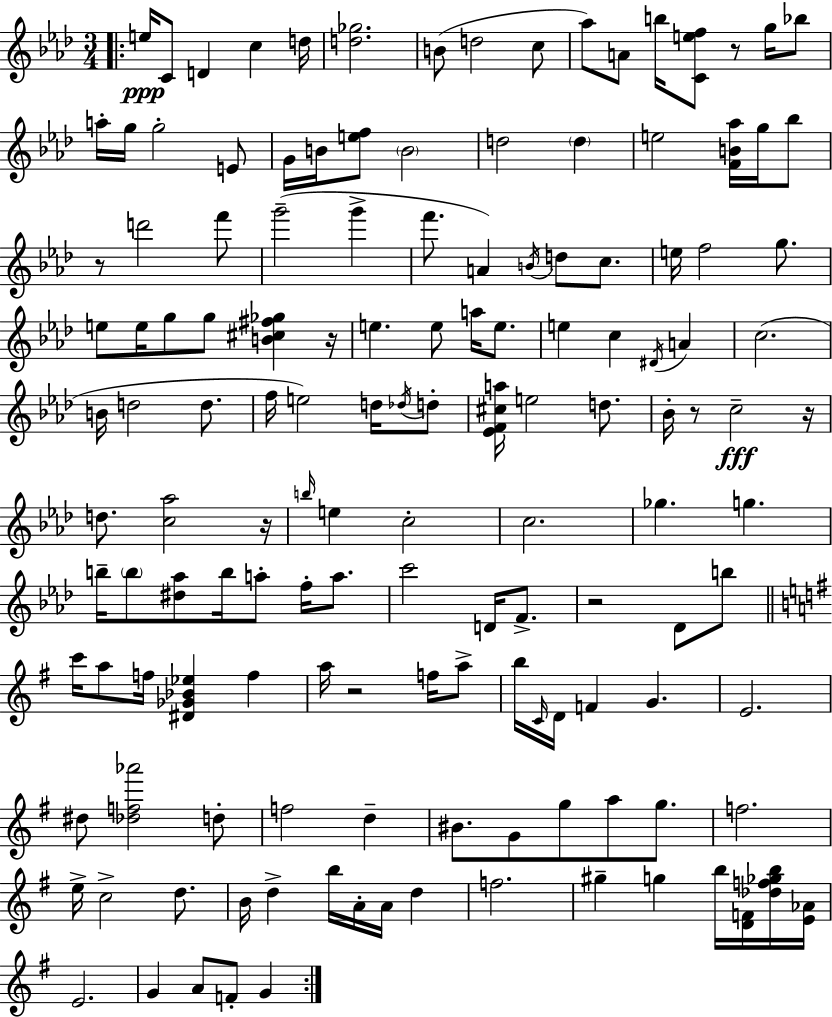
E5/s C4/e D4/q C5/q D5/s [D5,Gb5]/h. B4/e D5/h C5/e Ab5/e A4/e B5/s [C4,E5,F5]/e R/e G5/s Bb5/e A5/s G5/s G5/h E4/e G4/s B4/s [E5,F5]/e B4/h D5/h D5/q E5/h [F4,B4,Ab5]/s G5/s Bb5/e R/e D6/h F6/e G6/h G6/q F6/e. A4/q {B4/s} D5/e C5/e. E5/s F5/h G5/e. E5/e E5/s G5/e G5/e [B4,C#5,F#5,Gb5]/q R/s E5/q. E5/e A5/s E5/e. E5/q C5/q {D#4/s} A4/q C5/h. B4/s D5/h D5/e. F5/s E5/h D5/s {Db5/s} D5/e [Eb4,F4,C#5,A5]/s E5/h D5/e. Bb4/s R/e C5/h R/s D5/e. [C5,Ab5]/h R/s {B5/s} E5/q C5/h C5/h. Gb5/q. G5/q. B5/s B5/e [D#5,Ab5]/e B5/s A5/e F5/s A5/e. C6/h D4/s F4/e. R/h Db4/e B5/e C6/s A5/e F5/s [D#4,Gb4,Bb4,Eb5]/q F5/q A5/s R/h F5/s A5/e B5/s {C4/s} D4/s F4/q G4/q. E4/h. D#5/e [Db5,F5,Ab6]/h D5/e F5/h D5/q B#4/e. G4/e G5/e A5/e G5/e. F5/h. E5/s C5/h D5/e. B4/s D5/q B5/s A4/s A4/s D5/q F5/h. G#5/q G5/q B5/s [D4,F4]/s [Db5,F5,Gb5,B5]/s [E4,Ab4]/s E4/h. G4/q A4/e F4/e G4/q